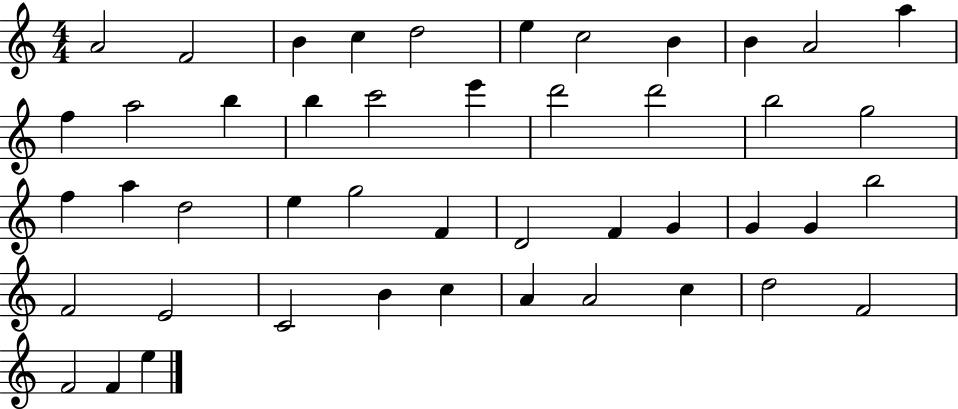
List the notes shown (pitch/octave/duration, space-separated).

A4/h F4/h B4/q C5/q D5/h E5/q C5/h B4/q B4/q A4/h A5/q F5/q A5/h B5/q B5/q C6/h E6/q D6/h D6/h B5/h G5/h F5/q A5/q D5/h E5/q G5/h F4/q D4/h F4/q G4/q G4/q G4/q B5/h F4/h E4/h C4/h B4/q C5/q A4/q A4/h C5/q D5/h F4/h F4/h F4/q E5/q